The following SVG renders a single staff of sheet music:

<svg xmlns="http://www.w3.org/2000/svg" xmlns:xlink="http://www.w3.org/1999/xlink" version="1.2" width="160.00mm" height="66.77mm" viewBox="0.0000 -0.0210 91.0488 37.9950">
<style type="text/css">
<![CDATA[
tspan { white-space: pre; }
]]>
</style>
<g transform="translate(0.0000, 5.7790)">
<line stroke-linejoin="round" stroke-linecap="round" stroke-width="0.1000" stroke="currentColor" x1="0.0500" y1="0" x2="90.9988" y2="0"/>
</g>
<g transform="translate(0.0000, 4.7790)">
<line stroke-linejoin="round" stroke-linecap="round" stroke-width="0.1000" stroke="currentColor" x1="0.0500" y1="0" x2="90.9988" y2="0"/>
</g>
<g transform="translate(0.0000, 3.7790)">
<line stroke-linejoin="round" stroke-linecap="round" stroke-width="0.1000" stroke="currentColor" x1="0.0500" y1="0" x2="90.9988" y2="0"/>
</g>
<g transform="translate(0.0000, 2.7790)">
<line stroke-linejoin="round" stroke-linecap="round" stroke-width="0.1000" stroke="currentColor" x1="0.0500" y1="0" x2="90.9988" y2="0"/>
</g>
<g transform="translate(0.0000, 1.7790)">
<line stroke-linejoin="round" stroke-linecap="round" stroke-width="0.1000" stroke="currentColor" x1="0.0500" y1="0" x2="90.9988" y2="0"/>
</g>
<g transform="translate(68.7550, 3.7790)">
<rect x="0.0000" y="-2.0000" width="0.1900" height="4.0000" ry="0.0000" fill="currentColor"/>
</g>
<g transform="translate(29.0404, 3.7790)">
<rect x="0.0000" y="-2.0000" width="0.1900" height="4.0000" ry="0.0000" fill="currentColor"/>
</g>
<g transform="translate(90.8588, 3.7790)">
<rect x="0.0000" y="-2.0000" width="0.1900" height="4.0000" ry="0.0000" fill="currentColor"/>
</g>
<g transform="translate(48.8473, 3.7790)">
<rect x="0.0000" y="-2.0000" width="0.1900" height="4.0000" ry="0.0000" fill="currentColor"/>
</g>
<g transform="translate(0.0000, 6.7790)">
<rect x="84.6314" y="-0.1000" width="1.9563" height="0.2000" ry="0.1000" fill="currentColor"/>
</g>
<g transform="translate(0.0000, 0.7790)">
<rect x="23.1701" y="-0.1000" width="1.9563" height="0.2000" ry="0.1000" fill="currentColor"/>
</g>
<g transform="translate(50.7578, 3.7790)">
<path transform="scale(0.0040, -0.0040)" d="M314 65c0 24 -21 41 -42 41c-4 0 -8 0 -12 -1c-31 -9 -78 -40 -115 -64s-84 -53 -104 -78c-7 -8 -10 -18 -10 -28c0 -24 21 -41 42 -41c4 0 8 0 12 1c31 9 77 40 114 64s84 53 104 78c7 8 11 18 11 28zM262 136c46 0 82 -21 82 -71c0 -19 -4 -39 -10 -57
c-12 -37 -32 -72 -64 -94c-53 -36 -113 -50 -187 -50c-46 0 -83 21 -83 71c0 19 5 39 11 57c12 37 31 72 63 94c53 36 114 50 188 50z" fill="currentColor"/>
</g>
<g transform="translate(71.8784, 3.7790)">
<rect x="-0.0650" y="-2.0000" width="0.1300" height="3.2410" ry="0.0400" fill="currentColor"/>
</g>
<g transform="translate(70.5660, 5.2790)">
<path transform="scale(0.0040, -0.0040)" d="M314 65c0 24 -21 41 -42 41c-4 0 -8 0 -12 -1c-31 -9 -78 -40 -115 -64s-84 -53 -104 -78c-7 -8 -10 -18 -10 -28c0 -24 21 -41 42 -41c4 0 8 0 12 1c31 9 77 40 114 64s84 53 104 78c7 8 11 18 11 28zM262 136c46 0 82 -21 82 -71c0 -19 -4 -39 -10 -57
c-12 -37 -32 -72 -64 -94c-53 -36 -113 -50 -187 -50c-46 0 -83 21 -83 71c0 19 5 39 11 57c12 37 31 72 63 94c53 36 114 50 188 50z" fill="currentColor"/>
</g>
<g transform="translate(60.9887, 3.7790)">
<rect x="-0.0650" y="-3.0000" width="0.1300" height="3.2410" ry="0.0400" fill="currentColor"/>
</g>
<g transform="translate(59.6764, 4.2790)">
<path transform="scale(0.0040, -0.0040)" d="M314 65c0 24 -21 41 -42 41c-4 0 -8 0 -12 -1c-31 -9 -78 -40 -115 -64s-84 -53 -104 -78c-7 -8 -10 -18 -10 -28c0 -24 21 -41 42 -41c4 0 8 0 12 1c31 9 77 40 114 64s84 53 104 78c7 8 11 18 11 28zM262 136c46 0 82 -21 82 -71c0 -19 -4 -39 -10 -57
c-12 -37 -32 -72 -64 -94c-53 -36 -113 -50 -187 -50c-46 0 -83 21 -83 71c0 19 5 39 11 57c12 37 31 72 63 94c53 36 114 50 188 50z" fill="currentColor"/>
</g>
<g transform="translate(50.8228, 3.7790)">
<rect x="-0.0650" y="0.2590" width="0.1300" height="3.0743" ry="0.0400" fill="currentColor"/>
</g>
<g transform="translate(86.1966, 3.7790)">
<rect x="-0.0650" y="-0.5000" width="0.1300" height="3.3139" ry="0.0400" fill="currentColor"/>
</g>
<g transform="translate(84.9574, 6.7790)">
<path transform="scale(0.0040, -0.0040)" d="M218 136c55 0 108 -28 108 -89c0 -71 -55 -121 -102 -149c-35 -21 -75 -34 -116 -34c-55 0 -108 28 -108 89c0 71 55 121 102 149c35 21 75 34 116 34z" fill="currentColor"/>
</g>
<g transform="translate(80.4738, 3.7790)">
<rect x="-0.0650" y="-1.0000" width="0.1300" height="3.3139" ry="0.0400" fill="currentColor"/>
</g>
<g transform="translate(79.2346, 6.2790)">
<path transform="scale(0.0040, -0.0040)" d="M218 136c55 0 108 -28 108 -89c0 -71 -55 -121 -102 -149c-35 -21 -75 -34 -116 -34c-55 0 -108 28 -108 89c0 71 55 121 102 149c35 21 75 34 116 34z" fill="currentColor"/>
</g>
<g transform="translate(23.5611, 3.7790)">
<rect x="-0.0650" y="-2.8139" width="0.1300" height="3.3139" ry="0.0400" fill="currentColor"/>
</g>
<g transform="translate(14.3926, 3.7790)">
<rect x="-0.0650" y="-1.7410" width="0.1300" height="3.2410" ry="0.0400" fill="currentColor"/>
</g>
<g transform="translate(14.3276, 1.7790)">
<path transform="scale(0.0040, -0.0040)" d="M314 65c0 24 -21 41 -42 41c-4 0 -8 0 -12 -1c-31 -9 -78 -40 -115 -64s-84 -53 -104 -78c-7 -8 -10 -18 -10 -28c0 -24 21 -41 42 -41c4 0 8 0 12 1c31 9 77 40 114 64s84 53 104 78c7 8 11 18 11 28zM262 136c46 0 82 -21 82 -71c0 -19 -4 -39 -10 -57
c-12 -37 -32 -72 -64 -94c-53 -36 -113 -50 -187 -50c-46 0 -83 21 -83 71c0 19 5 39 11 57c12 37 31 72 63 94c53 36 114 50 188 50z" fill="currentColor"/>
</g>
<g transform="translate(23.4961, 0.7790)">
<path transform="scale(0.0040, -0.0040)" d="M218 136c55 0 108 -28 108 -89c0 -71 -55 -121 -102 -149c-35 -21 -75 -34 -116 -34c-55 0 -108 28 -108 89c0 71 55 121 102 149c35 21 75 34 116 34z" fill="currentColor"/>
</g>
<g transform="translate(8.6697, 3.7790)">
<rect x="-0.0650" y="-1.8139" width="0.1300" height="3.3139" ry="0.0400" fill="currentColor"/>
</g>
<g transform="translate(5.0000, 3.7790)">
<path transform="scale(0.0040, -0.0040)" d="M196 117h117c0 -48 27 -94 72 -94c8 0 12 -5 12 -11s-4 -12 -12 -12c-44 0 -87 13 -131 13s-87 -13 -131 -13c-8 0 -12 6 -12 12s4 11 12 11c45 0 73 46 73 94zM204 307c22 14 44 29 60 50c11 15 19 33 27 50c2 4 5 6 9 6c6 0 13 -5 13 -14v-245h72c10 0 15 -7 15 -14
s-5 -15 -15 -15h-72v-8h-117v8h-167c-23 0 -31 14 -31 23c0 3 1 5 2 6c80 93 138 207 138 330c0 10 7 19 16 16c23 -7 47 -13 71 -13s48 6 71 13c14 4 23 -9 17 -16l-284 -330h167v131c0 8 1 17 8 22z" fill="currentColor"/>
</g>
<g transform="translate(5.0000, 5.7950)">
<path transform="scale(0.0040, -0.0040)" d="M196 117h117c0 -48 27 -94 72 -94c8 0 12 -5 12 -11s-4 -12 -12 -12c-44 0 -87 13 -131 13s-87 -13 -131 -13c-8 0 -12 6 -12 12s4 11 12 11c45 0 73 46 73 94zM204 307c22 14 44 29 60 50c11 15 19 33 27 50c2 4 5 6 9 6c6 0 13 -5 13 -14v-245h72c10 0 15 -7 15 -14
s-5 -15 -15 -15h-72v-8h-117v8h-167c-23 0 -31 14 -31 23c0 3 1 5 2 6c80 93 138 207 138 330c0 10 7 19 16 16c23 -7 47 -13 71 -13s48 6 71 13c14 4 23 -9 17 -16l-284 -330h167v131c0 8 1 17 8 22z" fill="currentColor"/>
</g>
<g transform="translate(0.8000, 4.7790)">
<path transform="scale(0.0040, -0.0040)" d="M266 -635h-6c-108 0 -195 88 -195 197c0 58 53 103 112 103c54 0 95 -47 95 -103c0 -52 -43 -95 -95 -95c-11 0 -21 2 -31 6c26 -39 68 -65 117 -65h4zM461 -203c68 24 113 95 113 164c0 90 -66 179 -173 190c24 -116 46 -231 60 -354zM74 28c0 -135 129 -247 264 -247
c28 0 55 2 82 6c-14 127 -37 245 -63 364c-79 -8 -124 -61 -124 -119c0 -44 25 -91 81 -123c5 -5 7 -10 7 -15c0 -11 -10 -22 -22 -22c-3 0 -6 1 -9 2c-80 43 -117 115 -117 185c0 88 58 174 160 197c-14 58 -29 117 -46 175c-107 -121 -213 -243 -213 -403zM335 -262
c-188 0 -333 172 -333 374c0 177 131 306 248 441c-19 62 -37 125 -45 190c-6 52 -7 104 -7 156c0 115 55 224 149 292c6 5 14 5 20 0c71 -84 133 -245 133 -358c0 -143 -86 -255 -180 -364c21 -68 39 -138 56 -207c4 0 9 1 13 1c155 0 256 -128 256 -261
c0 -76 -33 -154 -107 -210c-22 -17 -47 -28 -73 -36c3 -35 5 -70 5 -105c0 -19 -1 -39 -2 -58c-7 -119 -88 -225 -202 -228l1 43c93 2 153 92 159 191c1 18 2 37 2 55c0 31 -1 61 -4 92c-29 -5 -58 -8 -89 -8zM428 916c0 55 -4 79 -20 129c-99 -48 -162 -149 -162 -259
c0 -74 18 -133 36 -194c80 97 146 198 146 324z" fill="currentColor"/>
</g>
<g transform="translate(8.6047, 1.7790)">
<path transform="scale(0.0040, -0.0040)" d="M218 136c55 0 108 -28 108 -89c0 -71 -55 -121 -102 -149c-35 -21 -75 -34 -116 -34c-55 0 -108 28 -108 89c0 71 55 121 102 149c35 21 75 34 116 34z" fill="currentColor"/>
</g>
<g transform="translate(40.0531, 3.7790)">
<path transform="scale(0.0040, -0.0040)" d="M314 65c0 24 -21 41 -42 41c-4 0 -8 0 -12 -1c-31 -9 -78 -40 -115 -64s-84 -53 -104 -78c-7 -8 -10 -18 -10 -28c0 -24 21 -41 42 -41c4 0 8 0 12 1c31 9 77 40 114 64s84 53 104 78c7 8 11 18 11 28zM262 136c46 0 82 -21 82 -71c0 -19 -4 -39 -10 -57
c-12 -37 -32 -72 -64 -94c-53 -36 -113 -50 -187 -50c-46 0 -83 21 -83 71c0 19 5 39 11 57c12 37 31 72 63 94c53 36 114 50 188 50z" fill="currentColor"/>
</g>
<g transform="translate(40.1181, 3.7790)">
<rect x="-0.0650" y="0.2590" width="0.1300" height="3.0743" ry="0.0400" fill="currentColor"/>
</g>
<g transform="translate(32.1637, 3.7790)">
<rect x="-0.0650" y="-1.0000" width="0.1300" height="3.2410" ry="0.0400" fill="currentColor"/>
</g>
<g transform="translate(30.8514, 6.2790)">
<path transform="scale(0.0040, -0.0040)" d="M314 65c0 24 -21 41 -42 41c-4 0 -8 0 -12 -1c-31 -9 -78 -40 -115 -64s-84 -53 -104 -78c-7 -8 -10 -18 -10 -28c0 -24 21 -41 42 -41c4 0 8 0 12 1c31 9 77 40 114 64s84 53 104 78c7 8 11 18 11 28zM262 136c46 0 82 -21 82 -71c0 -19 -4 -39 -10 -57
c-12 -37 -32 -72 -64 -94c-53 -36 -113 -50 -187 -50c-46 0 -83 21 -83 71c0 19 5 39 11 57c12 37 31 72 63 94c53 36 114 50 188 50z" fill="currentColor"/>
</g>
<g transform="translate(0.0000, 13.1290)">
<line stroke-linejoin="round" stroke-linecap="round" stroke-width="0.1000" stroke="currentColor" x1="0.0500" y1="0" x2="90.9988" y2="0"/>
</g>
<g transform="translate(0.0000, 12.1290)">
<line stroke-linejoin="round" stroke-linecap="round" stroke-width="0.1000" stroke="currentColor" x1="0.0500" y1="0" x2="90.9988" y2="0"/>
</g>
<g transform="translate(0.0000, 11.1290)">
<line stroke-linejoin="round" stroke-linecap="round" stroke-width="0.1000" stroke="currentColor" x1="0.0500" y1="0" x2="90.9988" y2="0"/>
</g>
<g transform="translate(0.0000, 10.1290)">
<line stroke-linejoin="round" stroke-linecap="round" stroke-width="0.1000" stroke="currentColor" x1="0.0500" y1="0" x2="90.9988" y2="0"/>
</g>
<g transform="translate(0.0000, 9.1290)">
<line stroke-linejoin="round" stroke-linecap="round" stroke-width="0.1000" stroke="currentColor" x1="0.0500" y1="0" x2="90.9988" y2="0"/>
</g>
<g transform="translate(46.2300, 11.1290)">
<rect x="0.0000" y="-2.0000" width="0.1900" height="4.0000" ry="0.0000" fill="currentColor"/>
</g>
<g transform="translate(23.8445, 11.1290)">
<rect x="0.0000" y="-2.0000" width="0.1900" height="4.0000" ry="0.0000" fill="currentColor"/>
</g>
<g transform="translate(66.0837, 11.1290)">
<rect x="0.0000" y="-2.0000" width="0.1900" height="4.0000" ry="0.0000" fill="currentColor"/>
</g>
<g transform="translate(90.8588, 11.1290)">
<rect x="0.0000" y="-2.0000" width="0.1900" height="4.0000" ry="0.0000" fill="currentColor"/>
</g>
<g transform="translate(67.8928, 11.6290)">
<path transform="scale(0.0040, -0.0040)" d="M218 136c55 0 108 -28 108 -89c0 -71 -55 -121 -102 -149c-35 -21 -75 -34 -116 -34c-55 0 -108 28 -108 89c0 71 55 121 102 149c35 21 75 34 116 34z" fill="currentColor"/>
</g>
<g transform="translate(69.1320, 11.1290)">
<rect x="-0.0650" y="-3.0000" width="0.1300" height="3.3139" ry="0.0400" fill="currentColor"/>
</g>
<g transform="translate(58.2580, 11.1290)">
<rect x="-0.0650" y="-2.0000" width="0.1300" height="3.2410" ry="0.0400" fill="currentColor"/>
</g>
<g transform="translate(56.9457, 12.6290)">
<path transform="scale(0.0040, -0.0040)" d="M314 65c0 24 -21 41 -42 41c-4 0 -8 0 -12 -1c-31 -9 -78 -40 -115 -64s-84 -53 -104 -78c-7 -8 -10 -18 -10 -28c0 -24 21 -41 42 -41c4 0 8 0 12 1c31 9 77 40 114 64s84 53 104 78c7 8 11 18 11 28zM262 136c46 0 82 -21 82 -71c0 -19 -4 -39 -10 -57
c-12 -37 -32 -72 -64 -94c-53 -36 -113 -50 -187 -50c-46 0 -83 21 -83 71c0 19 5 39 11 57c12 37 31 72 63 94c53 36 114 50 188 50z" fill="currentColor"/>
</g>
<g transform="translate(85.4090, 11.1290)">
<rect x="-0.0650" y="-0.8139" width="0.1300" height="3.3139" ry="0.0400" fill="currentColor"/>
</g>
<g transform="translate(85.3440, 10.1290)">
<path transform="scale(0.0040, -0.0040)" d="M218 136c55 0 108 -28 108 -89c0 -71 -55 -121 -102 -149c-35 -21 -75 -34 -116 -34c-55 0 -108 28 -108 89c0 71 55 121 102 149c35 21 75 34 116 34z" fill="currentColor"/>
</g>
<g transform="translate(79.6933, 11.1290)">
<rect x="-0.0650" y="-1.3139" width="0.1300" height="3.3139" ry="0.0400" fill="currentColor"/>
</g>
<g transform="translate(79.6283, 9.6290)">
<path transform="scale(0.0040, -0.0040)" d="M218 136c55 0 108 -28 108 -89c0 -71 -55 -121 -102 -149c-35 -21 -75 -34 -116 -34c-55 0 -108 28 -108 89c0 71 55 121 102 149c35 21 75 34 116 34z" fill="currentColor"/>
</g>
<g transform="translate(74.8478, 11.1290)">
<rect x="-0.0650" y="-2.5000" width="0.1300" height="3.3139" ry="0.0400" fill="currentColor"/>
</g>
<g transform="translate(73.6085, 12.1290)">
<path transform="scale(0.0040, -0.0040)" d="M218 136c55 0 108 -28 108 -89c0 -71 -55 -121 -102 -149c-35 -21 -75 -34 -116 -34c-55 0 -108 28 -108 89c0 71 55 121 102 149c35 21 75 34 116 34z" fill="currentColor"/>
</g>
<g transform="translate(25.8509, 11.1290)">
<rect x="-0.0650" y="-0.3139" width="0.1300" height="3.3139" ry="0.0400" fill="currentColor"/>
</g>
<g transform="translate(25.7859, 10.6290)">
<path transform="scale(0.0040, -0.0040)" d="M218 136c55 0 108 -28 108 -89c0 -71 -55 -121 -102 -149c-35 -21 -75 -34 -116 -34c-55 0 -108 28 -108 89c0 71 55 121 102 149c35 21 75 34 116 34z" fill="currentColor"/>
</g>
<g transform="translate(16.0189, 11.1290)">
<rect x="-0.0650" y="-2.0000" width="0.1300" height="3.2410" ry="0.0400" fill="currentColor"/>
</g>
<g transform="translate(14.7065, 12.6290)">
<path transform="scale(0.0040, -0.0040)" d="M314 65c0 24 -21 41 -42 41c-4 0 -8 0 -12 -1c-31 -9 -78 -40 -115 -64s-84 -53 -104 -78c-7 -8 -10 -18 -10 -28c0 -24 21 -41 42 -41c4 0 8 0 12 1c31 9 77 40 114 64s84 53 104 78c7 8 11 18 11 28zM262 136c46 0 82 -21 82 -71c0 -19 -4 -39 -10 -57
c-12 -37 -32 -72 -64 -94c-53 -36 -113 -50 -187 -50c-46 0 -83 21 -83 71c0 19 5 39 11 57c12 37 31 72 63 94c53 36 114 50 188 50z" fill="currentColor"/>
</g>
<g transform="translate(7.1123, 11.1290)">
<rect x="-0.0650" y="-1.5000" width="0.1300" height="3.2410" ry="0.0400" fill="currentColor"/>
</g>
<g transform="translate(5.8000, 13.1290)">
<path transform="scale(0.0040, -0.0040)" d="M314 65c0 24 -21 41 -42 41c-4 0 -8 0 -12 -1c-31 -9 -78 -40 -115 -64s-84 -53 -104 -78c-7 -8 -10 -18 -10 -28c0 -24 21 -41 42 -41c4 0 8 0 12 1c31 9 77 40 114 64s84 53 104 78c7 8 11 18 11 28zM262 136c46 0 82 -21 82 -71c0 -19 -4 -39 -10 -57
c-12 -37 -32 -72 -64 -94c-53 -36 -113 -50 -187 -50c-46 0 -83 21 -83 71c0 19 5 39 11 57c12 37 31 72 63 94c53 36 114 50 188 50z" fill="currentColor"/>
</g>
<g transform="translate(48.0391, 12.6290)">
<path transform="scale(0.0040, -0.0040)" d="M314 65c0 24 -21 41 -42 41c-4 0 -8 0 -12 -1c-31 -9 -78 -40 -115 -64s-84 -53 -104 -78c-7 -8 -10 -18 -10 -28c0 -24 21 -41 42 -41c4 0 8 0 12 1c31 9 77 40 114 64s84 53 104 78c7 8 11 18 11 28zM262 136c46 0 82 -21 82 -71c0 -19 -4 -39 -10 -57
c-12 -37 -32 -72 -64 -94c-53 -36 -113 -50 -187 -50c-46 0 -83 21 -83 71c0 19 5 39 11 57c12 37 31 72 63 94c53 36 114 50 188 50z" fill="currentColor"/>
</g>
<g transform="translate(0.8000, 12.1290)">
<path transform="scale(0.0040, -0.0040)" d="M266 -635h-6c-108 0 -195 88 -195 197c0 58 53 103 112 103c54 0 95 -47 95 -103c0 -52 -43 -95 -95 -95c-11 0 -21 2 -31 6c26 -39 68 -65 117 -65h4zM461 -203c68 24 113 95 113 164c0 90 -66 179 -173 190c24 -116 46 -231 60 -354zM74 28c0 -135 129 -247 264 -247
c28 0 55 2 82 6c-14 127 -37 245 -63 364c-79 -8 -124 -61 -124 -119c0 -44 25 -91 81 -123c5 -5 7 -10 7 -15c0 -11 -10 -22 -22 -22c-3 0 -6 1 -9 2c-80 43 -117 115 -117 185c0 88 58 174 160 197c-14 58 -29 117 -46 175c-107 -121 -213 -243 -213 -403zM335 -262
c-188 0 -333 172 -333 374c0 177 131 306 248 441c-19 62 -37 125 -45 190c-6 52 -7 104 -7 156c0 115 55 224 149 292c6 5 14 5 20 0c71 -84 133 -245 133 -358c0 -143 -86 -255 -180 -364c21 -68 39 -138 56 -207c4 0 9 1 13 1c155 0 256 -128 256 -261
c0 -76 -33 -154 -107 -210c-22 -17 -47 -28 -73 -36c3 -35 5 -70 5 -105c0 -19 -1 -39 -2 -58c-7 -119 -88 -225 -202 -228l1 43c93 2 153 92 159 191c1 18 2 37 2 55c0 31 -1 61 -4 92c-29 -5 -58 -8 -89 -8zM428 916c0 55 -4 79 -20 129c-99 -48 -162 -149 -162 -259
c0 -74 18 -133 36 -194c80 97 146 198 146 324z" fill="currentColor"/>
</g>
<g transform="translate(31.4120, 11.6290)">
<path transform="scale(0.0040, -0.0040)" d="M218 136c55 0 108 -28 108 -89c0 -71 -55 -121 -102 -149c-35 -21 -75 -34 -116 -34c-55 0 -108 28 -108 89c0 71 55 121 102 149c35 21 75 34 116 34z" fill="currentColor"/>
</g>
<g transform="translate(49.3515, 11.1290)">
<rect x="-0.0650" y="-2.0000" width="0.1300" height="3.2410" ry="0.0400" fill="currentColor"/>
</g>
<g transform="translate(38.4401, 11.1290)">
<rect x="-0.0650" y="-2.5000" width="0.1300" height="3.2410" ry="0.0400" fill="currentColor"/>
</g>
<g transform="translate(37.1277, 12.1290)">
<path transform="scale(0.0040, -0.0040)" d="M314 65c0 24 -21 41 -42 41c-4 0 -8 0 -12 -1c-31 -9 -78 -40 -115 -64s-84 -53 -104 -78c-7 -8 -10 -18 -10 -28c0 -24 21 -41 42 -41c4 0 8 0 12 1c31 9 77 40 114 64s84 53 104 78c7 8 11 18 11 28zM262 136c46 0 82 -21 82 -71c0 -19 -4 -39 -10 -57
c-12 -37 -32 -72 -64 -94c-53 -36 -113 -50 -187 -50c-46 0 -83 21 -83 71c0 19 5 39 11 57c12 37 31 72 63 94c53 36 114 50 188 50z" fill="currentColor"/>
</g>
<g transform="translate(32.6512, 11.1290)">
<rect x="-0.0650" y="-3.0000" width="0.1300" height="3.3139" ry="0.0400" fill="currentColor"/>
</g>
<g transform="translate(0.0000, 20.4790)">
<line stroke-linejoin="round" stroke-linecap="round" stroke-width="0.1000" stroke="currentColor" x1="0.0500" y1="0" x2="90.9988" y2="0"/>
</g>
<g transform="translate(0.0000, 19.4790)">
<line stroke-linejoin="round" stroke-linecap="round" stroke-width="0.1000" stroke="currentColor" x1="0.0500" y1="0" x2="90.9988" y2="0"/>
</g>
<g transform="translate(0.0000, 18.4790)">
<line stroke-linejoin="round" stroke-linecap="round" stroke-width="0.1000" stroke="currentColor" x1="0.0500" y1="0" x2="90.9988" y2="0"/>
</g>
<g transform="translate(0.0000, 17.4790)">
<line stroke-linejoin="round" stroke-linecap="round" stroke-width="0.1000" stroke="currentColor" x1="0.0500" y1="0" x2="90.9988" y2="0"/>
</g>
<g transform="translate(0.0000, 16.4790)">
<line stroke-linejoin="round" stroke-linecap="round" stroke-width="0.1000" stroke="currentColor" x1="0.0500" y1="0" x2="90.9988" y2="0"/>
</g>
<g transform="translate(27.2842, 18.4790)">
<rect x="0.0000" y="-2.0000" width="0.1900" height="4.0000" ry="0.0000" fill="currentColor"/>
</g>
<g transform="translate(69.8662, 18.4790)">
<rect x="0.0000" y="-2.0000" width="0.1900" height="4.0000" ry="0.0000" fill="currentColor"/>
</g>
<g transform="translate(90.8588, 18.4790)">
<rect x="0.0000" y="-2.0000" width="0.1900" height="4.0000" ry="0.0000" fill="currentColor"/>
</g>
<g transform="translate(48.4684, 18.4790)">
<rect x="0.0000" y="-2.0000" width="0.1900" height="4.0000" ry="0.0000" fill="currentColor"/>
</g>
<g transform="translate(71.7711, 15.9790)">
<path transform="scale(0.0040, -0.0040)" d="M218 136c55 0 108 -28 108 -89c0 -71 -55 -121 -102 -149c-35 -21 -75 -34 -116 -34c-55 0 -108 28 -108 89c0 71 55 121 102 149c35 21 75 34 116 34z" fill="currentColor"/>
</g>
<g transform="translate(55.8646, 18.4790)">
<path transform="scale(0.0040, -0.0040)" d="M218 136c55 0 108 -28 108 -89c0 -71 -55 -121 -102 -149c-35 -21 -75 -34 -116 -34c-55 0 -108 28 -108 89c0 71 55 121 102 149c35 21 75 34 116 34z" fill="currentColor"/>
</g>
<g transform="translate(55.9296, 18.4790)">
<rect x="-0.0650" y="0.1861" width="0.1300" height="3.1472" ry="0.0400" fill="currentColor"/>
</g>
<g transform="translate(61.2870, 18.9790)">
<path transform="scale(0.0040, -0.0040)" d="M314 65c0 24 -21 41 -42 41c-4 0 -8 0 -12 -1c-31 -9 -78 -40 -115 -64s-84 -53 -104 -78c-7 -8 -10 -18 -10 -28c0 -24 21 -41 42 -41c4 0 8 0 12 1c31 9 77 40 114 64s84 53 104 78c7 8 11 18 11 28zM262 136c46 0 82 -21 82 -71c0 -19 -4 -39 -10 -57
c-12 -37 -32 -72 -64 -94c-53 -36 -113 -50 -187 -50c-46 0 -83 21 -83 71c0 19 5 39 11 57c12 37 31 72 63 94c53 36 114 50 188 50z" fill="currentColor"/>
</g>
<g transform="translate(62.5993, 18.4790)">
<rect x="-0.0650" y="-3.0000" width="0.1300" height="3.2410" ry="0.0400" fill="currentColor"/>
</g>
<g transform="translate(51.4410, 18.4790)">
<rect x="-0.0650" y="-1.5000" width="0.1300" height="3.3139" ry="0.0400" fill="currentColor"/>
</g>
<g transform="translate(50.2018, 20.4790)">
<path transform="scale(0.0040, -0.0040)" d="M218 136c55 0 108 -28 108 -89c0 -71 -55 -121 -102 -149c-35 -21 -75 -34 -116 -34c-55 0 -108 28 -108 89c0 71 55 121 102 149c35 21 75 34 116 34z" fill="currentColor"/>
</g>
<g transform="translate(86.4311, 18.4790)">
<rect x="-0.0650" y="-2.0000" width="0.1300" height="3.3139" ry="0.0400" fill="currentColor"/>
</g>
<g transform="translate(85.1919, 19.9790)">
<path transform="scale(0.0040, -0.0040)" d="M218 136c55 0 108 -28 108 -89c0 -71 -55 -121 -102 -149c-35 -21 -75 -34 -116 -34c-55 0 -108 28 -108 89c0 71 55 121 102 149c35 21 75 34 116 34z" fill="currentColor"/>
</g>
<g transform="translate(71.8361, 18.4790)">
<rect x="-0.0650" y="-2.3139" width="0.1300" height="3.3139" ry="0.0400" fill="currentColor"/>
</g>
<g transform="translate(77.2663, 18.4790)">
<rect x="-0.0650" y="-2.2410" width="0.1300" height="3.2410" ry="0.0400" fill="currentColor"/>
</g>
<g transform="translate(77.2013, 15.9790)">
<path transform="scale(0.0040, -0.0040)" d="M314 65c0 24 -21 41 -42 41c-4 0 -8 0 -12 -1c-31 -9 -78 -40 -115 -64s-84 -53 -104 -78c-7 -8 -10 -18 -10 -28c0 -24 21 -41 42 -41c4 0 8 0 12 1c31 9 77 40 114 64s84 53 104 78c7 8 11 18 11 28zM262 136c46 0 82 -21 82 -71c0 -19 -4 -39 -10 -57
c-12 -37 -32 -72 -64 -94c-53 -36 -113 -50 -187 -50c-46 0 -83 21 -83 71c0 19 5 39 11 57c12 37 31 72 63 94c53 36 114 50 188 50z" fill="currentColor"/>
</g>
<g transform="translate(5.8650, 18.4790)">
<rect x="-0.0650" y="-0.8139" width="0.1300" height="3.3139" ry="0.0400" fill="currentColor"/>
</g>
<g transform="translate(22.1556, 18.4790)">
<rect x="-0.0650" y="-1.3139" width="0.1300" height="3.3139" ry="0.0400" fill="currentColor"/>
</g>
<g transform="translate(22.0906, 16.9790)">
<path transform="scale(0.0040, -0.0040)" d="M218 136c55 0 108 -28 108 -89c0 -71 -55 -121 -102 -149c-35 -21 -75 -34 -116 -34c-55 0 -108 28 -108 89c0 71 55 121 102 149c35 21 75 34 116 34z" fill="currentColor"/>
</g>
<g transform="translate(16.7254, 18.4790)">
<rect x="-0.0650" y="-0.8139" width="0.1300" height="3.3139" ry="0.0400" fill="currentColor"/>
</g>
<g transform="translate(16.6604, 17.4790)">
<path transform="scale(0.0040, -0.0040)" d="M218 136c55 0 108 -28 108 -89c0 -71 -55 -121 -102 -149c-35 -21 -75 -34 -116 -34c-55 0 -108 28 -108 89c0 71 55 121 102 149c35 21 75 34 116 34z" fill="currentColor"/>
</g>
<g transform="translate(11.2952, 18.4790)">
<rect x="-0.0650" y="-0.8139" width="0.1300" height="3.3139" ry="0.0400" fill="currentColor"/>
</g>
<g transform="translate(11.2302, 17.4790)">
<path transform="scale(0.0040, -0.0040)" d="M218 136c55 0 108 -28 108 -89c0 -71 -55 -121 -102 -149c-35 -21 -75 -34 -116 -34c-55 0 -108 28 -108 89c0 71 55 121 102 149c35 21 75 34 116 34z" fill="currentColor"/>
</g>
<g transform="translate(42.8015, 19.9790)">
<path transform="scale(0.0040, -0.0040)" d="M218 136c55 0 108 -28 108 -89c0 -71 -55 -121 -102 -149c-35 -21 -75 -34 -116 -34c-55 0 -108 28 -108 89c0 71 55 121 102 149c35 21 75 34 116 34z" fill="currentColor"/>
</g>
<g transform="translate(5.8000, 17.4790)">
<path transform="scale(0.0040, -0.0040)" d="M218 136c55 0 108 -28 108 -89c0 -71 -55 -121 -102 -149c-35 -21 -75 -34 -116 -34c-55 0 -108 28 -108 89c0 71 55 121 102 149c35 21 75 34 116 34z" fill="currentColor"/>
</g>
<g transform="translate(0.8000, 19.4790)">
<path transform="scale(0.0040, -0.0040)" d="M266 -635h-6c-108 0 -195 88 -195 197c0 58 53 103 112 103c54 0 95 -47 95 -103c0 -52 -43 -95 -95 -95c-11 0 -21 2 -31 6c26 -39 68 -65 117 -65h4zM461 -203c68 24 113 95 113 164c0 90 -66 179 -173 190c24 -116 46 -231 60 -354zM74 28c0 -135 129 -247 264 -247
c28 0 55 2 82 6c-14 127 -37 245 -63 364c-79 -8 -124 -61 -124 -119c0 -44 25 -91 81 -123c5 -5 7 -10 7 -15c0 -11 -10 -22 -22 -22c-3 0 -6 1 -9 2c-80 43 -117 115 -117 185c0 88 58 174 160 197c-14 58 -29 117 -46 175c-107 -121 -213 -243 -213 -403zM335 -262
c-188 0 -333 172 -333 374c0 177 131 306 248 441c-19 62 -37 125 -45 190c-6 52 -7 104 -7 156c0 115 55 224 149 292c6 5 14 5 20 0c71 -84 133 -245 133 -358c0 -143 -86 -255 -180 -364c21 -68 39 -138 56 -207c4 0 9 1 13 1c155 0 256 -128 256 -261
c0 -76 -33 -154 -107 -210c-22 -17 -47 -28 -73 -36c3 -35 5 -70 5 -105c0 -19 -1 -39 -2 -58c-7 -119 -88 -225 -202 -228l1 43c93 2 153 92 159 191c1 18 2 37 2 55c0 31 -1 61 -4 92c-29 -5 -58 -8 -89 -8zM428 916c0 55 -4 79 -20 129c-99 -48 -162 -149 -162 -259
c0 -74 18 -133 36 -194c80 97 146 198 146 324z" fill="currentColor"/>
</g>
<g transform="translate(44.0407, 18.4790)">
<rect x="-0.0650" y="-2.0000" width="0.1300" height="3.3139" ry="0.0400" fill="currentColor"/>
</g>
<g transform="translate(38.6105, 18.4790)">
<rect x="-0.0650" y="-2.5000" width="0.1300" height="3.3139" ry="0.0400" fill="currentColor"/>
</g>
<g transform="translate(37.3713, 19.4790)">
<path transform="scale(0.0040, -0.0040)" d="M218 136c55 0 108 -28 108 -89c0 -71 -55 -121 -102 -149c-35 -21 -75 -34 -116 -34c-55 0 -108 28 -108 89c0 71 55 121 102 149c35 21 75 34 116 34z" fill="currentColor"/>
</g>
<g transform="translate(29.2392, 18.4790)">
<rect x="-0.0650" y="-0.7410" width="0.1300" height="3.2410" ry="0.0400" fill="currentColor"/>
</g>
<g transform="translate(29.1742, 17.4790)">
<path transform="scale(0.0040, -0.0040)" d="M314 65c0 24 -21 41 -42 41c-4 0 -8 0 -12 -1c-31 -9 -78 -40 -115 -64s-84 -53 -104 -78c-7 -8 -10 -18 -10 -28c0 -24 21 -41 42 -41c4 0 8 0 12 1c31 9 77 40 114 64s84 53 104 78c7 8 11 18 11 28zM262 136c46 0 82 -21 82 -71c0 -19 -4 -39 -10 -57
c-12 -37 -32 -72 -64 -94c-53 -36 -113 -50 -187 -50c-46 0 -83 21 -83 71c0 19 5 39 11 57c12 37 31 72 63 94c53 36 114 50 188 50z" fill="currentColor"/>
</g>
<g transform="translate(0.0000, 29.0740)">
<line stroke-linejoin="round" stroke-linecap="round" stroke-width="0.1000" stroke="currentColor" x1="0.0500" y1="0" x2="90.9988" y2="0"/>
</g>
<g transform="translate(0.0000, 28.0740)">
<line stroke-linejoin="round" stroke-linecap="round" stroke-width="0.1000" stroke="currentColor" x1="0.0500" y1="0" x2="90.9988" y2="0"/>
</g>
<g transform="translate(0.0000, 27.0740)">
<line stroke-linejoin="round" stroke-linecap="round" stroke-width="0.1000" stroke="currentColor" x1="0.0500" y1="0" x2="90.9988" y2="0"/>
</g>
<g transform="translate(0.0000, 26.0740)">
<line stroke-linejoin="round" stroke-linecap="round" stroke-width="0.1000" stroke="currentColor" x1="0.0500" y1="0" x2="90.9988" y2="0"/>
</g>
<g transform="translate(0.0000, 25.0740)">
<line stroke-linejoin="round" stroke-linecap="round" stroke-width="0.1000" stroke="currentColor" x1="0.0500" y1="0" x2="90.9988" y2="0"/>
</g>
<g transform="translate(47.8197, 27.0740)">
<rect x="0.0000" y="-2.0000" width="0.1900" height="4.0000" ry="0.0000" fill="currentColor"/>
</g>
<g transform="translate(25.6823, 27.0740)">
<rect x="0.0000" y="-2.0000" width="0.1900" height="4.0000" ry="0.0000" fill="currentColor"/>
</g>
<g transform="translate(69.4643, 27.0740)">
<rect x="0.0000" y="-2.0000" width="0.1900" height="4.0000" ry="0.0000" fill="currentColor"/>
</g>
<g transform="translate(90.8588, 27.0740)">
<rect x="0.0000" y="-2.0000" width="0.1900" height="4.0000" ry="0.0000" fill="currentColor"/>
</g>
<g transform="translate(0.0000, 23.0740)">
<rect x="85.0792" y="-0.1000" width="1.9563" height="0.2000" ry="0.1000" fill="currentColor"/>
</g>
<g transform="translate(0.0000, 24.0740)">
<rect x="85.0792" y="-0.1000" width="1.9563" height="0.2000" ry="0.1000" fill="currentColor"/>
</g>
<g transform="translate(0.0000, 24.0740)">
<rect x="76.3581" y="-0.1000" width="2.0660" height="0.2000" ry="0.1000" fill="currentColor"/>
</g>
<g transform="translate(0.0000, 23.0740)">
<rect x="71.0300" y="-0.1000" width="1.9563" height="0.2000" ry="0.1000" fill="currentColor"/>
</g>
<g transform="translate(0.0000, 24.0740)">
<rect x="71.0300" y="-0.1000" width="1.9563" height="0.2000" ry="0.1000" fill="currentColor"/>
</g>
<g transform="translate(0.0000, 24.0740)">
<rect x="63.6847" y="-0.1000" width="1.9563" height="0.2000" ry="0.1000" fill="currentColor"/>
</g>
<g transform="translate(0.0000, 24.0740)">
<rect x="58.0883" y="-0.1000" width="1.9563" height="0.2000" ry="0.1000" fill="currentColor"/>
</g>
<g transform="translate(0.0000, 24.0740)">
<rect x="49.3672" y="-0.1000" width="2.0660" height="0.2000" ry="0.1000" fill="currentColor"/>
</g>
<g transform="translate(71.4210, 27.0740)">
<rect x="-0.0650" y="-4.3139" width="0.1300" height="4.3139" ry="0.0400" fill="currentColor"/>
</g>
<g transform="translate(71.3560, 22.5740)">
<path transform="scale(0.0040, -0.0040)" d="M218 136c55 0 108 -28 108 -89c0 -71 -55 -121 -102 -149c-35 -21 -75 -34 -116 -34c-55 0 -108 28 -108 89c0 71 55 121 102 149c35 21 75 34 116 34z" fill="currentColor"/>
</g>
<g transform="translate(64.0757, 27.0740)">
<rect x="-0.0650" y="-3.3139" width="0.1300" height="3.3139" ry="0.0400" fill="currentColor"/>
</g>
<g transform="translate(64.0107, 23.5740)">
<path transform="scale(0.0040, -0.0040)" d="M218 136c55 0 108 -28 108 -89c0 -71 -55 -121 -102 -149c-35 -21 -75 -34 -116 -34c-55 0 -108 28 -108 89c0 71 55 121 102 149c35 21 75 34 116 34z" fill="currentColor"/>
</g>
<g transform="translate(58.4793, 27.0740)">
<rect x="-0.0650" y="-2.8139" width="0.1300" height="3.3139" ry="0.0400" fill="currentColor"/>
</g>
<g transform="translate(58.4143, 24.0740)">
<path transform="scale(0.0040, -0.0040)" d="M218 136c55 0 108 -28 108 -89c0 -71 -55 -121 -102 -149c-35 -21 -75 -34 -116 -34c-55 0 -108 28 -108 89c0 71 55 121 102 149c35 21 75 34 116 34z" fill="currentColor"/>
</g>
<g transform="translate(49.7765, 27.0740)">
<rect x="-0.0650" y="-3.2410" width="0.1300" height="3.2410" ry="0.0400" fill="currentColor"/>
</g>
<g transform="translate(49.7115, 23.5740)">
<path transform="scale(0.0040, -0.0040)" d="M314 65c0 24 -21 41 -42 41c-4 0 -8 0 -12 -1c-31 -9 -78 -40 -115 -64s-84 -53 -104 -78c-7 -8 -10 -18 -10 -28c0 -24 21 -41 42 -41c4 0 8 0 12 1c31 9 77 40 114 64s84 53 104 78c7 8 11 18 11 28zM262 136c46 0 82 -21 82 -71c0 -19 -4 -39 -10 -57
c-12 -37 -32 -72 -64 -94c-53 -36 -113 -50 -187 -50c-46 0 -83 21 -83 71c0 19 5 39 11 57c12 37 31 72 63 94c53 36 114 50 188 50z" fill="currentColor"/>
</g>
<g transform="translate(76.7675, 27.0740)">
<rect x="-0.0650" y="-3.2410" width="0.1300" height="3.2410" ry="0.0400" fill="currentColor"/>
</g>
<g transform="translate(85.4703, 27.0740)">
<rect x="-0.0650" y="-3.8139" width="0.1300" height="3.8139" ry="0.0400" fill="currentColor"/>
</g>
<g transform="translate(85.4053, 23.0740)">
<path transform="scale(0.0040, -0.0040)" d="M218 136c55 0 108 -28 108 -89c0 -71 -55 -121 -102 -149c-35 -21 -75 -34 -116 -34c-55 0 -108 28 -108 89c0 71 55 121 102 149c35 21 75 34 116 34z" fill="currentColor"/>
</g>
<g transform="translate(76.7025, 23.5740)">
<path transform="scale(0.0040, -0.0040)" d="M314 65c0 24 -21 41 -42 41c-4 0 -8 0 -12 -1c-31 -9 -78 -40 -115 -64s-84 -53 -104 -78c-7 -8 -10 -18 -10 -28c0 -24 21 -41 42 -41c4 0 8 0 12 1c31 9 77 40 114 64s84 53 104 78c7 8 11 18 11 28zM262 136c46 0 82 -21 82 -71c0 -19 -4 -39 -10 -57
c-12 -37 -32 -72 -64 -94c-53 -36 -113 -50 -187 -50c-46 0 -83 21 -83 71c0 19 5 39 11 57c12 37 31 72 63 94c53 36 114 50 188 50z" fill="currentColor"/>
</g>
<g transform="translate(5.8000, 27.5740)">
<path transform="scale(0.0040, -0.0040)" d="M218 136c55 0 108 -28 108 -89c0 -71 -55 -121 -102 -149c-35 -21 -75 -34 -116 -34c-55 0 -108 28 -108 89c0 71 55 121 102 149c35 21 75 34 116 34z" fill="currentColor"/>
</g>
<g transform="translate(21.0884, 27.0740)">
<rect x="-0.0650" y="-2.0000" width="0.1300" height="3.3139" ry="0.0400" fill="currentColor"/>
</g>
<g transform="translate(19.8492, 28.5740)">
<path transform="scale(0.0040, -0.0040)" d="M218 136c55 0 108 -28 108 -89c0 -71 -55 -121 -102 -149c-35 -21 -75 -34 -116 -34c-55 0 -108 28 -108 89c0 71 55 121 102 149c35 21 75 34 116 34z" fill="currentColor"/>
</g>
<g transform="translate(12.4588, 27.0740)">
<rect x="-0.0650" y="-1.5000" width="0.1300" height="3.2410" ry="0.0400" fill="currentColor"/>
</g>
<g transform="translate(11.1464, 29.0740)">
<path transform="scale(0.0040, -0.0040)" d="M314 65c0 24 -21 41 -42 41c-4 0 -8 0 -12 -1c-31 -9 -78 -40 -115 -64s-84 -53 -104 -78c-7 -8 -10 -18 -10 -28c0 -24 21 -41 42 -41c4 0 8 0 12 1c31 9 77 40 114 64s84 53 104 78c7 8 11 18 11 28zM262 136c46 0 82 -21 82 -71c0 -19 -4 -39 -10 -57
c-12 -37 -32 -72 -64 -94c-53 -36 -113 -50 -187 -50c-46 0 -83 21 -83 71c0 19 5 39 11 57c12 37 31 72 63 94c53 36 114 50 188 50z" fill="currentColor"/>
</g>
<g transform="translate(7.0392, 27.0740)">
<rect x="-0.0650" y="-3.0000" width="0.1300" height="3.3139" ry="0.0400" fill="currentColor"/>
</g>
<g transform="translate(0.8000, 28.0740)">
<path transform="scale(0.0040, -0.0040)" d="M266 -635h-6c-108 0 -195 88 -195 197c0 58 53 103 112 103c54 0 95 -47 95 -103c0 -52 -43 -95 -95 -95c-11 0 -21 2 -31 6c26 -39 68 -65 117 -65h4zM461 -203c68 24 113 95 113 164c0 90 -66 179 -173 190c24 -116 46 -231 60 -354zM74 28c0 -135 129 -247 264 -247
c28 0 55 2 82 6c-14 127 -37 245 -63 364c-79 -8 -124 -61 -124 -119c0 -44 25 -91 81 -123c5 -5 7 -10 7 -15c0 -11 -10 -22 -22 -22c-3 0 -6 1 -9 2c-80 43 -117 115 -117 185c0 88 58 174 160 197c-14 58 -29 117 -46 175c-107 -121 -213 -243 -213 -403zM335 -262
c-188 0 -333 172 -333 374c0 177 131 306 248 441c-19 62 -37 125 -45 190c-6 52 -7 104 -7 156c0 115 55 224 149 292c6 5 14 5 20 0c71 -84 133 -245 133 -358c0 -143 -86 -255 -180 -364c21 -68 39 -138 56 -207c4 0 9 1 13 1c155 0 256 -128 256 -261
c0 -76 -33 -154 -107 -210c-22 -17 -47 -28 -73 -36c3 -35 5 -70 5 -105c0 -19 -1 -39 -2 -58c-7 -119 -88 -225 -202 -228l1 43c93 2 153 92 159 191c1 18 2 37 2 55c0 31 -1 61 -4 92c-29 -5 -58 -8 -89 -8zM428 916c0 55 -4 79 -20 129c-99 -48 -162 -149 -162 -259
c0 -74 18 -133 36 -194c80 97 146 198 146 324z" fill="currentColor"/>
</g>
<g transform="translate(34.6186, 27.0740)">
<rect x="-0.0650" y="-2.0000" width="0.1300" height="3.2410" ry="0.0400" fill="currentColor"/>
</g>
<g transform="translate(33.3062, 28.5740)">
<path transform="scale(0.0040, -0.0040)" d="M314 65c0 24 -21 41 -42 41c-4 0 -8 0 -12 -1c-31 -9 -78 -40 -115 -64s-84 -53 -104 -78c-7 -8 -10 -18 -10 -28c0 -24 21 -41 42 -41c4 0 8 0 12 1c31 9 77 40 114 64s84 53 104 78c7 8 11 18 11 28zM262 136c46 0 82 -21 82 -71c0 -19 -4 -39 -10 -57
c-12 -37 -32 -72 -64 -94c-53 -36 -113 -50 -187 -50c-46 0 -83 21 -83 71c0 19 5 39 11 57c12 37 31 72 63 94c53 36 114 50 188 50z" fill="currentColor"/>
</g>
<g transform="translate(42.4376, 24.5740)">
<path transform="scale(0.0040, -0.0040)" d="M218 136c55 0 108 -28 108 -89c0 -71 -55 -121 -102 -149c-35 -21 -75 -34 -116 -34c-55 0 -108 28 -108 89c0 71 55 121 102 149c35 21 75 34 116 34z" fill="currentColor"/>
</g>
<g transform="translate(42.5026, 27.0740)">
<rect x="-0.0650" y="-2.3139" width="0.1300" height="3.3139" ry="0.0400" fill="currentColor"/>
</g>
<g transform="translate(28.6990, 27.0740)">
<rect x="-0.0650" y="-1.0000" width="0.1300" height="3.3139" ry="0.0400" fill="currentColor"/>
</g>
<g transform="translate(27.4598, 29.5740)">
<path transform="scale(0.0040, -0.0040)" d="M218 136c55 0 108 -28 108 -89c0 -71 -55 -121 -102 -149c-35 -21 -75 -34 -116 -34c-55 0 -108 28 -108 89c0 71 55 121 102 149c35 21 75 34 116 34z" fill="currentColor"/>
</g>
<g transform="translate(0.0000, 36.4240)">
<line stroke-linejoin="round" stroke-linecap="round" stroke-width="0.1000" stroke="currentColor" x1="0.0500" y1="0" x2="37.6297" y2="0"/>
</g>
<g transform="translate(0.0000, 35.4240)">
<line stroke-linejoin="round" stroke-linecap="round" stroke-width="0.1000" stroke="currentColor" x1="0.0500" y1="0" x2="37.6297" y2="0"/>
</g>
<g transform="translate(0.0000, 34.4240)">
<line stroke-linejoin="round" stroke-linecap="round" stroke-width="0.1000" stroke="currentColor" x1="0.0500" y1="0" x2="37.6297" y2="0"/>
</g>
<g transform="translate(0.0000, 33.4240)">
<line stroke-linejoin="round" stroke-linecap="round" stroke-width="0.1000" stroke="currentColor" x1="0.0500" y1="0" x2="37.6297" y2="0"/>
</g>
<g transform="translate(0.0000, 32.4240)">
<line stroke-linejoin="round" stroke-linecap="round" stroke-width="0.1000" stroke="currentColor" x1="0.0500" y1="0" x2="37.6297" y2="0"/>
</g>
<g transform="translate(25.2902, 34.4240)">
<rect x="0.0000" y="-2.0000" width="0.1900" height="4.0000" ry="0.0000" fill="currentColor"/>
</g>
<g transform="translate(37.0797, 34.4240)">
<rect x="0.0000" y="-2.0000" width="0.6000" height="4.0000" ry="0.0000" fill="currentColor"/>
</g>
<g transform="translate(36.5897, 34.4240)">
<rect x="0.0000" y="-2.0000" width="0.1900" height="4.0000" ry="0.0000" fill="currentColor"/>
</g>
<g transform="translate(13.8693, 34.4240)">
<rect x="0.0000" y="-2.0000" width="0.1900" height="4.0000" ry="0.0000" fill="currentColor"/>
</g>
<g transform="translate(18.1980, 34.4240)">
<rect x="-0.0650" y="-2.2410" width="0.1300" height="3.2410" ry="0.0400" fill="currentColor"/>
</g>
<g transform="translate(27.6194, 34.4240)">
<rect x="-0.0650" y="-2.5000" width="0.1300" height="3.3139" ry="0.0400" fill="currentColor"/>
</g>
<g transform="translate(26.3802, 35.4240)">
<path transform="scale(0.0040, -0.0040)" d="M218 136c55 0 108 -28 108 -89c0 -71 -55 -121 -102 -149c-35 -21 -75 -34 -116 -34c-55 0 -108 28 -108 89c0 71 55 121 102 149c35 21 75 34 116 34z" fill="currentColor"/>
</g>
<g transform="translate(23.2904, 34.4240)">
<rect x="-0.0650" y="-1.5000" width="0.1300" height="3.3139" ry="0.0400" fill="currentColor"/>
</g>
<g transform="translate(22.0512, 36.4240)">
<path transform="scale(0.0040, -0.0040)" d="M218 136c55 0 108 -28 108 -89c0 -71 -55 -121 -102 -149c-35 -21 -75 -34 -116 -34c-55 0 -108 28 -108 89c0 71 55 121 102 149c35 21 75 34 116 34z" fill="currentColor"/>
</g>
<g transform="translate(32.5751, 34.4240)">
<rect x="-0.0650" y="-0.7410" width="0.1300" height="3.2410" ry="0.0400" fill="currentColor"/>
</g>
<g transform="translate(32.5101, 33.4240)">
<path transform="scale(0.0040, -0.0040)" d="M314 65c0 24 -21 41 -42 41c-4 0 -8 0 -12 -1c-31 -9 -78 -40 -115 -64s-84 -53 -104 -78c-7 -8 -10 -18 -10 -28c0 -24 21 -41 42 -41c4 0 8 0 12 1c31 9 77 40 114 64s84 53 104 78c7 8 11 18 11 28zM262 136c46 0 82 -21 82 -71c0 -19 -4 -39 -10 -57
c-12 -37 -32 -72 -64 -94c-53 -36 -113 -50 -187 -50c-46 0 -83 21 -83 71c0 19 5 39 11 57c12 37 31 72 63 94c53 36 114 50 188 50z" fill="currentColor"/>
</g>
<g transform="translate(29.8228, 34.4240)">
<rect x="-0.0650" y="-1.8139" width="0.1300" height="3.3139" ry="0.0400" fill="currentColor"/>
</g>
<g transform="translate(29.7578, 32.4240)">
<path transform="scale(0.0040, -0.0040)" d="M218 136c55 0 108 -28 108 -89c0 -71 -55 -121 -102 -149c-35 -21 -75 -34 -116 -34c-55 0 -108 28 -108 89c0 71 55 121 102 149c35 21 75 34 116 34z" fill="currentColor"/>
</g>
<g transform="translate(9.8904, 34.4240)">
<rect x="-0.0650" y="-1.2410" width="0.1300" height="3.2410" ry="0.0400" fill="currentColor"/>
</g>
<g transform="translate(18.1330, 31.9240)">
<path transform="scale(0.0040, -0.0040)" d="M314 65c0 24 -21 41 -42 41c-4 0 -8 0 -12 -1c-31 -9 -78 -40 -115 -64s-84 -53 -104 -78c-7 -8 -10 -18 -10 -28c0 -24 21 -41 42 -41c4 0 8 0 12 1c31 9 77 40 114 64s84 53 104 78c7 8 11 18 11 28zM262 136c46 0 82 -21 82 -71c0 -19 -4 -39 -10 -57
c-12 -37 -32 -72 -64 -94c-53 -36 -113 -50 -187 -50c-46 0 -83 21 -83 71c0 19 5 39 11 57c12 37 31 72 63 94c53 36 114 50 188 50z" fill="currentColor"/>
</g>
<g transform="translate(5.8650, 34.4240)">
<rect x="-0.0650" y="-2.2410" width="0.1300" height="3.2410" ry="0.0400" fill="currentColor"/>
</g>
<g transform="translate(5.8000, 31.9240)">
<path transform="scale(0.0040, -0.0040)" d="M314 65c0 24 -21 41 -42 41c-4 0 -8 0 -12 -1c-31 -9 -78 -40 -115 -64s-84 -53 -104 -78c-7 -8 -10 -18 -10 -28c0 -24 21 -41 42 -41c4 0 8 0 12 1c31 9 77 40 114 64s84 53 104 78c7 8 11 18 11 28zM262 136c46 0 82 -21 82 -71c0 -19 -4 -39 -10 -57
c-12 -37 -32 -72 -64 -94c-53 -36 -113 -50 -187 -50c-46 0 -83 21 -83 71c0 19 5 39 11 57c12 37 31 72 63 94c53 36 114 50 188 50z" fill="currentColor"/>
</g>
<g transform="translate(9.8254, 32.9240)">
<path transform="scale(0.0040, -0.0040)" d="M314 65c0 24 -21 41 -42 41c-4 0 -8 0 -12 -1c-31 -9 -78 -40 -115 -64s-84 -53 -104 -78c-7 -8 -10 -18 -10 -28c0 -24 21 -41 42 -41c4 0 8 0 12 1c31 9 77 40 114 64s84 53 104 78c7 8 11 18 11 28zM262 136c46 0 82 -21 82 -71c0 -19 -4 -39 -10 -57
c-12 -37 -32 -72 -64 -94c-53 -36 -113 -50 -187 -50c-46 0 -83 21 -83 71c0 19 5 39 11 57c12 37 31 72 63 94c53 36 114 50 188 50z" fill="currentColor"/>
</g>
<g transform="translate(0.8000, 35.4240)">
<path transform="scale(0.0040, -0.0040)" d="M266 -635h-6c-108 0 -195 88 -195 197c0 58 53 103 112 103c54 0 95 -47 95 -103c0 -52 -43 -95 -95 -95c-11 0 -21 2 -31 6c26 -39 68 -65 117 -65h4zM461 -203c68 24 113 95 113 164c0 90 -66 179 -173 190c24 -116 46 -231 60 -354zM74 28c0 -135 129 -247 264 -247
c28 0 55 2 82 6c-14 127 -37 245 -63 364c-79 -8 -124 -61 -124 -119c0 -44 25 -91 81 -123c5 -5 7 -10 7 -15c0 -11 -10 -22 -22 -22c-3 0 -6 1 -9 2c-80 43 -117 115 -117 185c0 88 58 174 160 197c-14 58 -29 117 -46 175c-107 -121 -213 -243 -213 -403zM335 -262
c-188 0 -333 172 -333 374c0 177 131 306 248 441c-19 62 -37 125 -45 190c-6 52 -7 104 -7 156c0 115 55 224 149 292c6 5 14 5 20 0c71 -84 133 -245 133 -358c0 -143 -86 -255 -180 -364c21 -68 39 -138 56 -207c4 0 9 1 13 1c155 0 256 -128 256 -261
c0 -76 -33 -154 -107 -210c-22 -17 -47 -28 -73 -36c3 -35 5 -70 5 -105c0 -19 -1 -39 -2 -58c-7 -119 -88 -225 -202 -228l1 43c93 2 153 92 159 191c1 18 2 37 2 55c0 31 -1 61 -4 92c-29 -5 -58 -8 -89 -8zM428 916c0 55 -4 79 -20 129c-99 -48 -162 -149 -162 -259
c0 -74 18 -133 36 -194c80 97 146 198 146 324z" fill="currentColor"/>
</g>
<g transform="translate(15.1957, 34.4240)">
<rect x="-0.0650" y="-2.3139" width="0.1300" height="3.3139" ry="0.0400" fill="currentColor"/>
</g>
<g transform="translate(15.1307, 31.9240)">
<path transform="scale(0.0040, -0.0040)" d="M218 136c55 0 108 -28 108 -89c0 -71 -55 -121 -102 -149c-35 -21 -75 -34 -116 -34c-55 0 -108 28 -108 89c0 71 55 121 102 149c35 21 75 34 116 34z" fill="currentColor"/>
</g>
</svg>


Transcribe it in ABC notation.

X:1
T:
M:4/4
L:1/8
K:C
f2 f4 a2 | D4 B4 | B4 A4 | F4 D2 C2 |
E4 F4 | c2 A2 G4 | F4 F4 | A2 G2 e2 d2 |
d2 d2 d2 e2 | d4 G2 F2 | E2 B2 A4 | g2 g4 F2 |
A2 E4 F2 | D2 F4 g2 | b4 a2 b2 | d'2 b4 c'2 |
g4 e4 | g2 g4 E2 | G2 f2 d4 |]